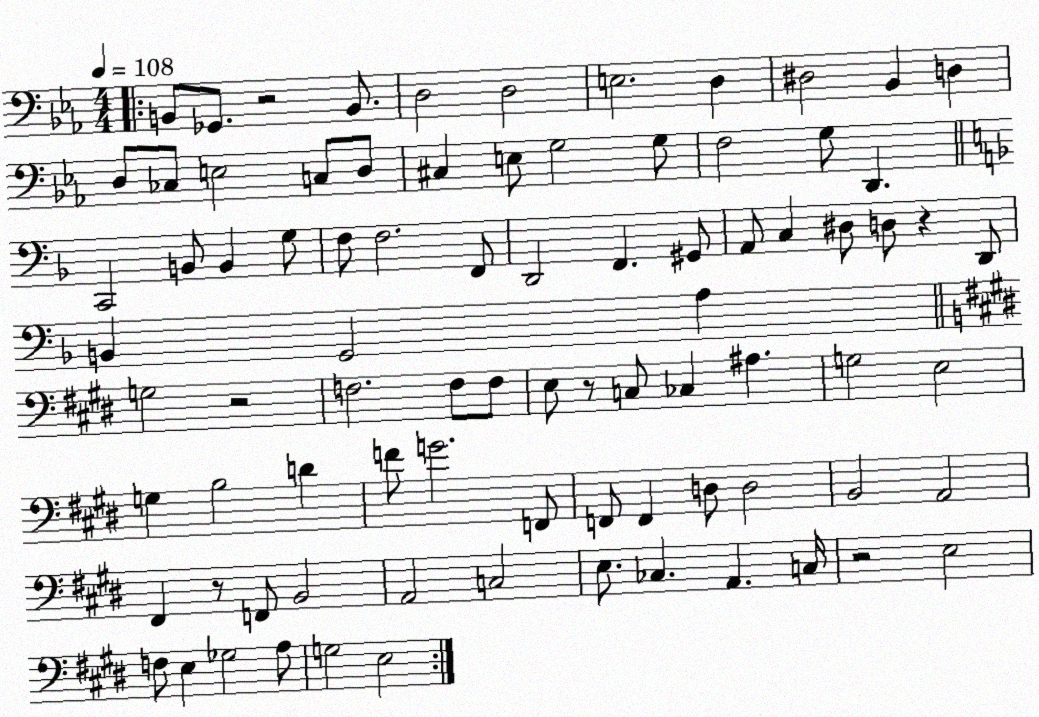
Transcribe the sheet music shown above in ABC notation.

X:1
T:
M:4/4
L:1/8
Q:1/4=108
K:Eb clef=bass
|: =B,, _G,,3/2 z4 =B,,3/2 | D,4 D,4 | =E,6 D,2 | ^D,4 B,,2 =D,2 |
D, _C, =E,4 =C, D, | ^C,2 =E, G,4 G, | F,4 G, D,,3 ||
K:Dm clef=bass
C,,4 =B,, =B,,2 G, | F, F,6 F,, | D,,4 F,,3 ^G,, | A,, C,2 ^D, =D, z2 =D,, |
=B,,2 G,,4 A,2 ||
K:E clef=bass
=G,4 z4 | =F,6 =F, =F, | E, z =C, _C,2 ^A,3 | =G,4 E,4 |
=G,2 B,4 =D2 | =F =G6 =F,, | =F,, =F,,2 =D, =D,4 | B,,4 A,,4 |
F,,2 z =F,, B,,4 | A,,4 =C,4 | E,3/2 _C,3 A,,3 =C,/2 | z4 E,4 |
=F, E,2 _G,4 A, | =G,4 E,4 :|